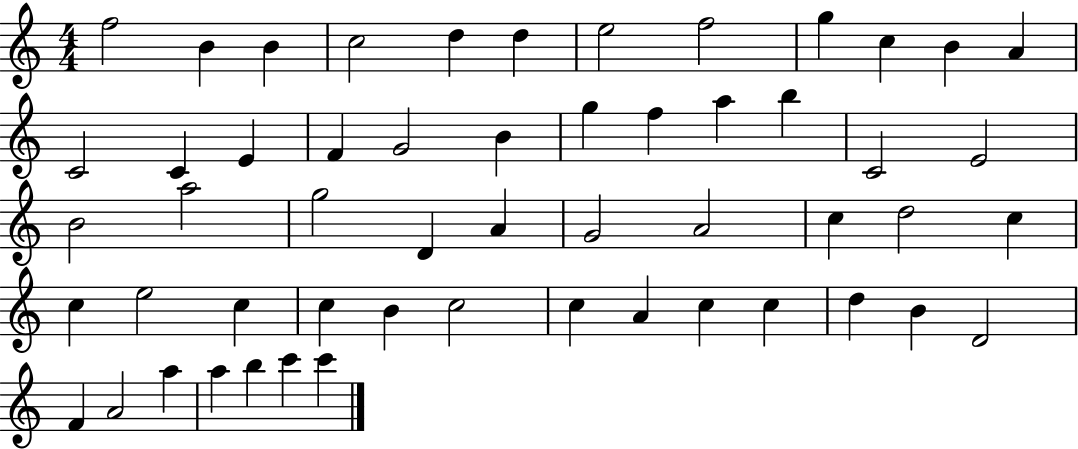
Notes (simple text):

F5/h B4/q B4/q C5/h D5/q D5/q E5/h F5/h G5/q C5/q B4/q A4/q C4/h C4/q E4/q F4/q G4/h B4/q G5/q F5/q A5/q B5/q C4/h E4/h B4/h A5/h G5/h D4/q A4/q G4/h A4/h C5/q D5/h C5/q C5/q E5/h C5/q C5/q B4/q C5/h C5/q A4/q C5/q C5/q D5/q B4/q D4/h F4/q A4/h A5/q A5/q B5/q C6/q C6/q